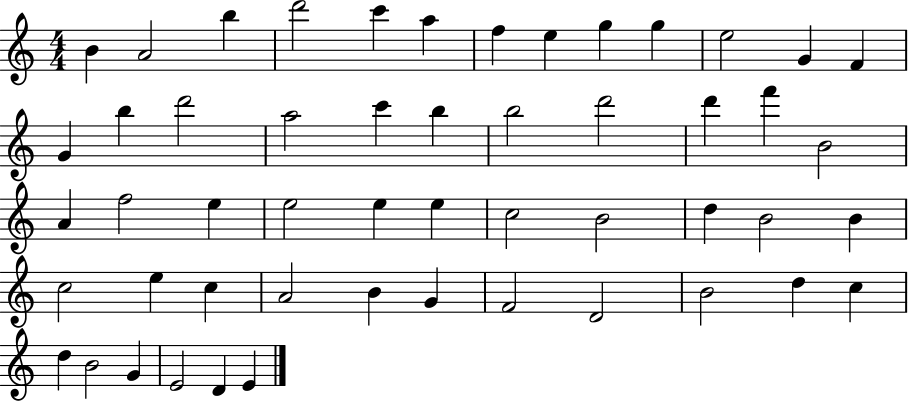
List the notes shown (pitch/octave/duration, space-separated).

B4/q A4/h B5/q D6/h C6/q A5/q F5/q E5/q G5/q G5/q E5/h G4/q F4/q G4/q B5/q D6/h A5/h C6/q B5/q B5/h D6/h D6/q F6/q B4/h A4/q F5/h E5/q E5/h E5/q E5/q C5/h B4/h D5/q B4/h B4/q C5/h E5/q C5/q A4/h B4/q G4/q F4/h D4/h B4/h D5/q C5/q D5/q B4/h G4/q E4/h D4/q E4/q